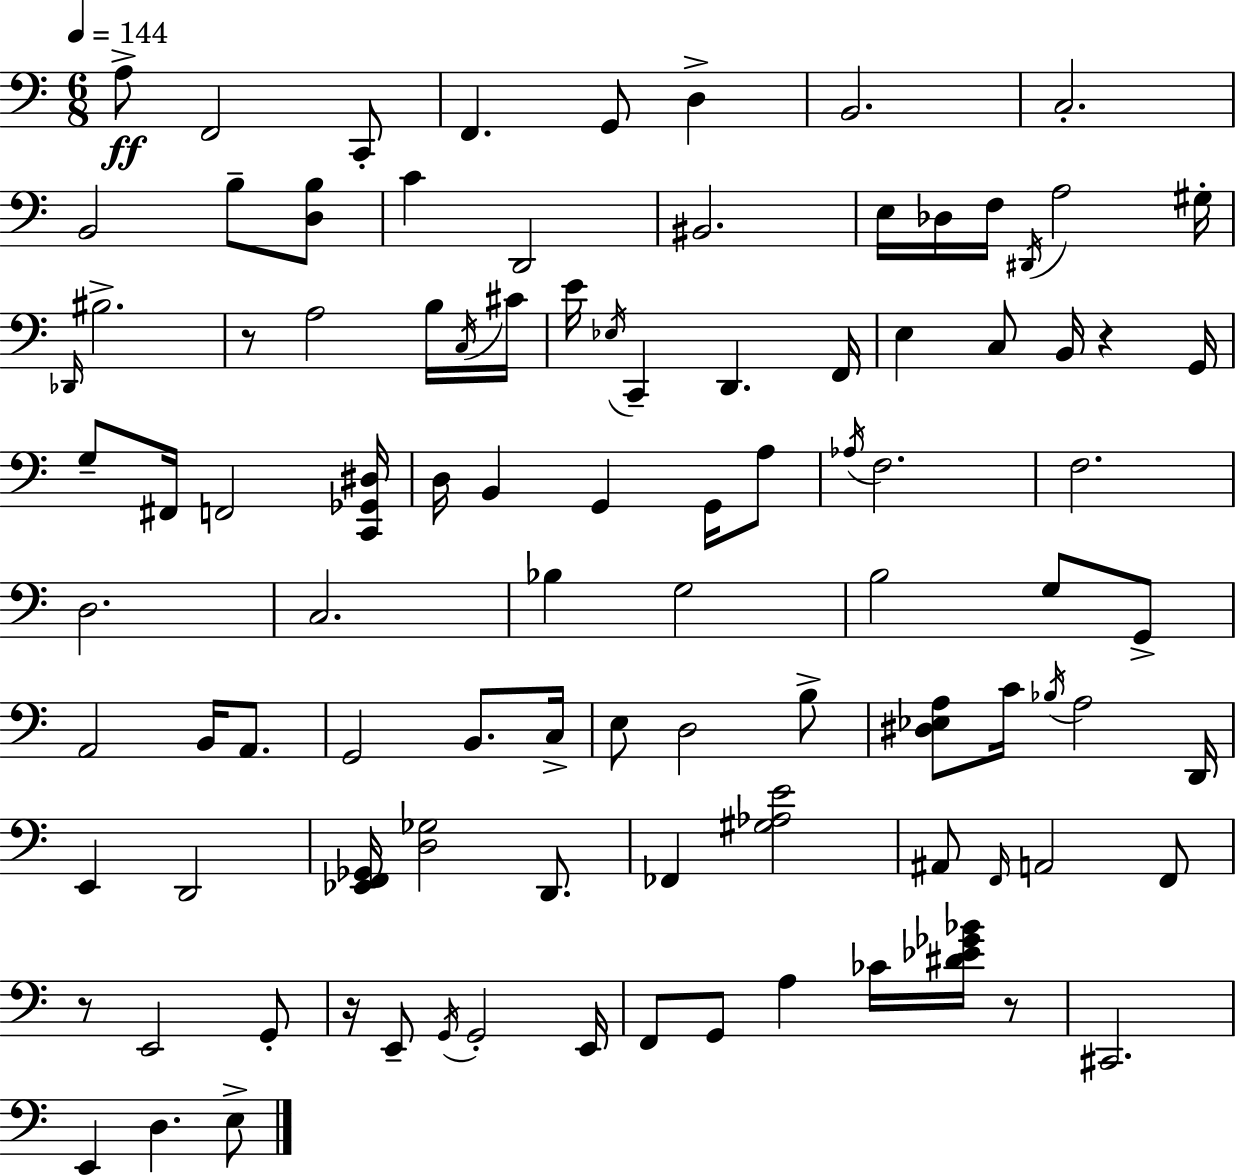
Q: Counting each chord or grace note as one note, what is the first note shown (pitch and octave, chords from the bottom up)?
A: A3